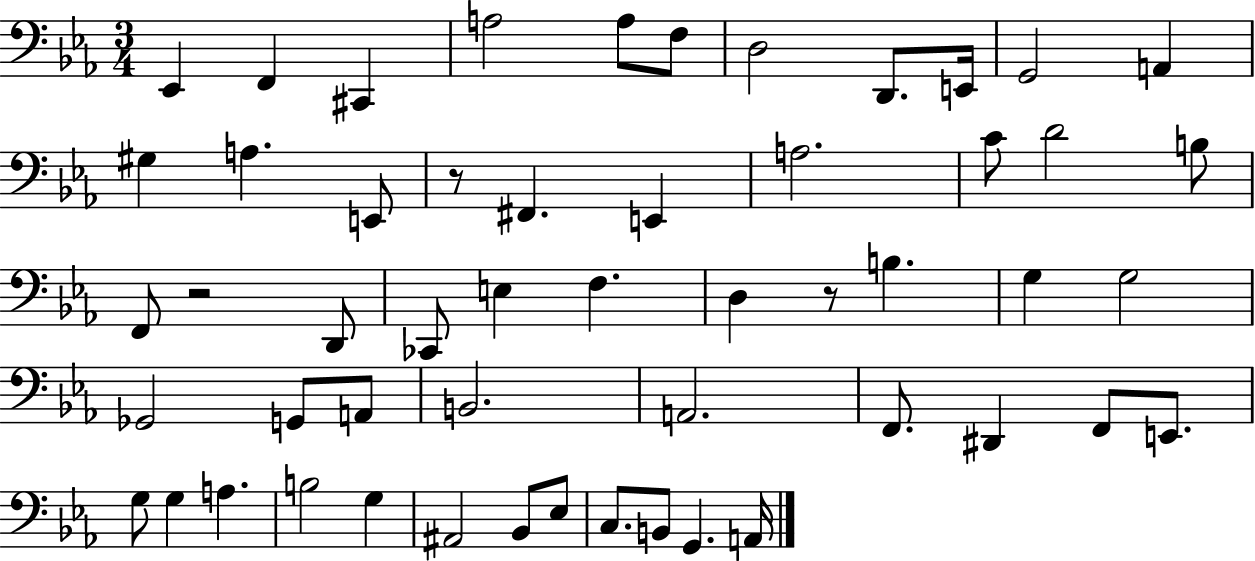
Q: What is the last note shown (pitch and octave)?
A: A2